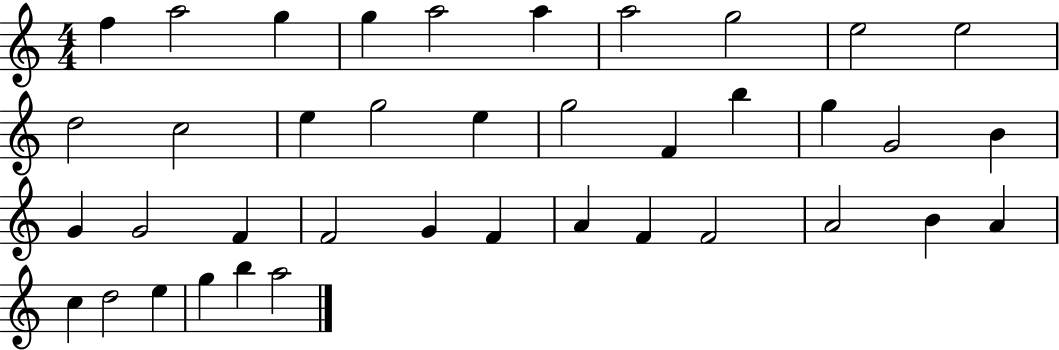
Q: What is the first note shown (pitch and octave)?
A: F5